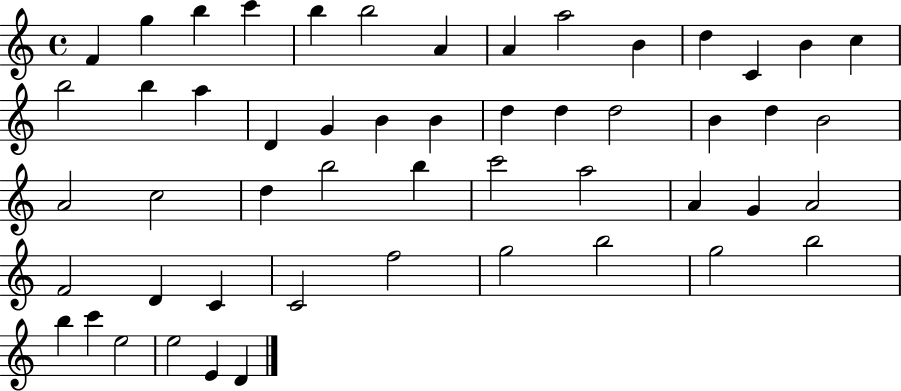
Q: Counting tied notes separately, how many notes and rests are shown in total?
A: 52